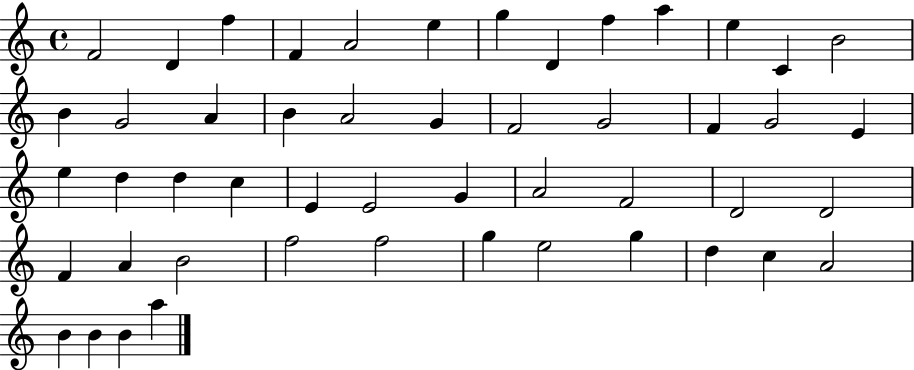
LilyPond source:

{
  \clef treble
  \time 4/4
  \defaultTimeSignature
  \key c \major
  f'2 d'4 f''4 | f'4 a'2 e''4 | g''4 d'4 f''4 a''4 | e''4 c'4 b'2 | \break b'4 g'2 a'4 | b'4 a'2 g'4 | f'2 g'2 | f'4 g'2 e'4 | \break e''4 d''4 d''4 c''4 | e'4 e'2 g'4 | a'2 f'2 | d'2 d'2 | \break f'4 a'4 b'2 | f''2 f''2 | g''4 e''2 g''4 | d''4 c''4 a'2 | \break b'4 b'4 b'4 a''4 | \bar "|."
}